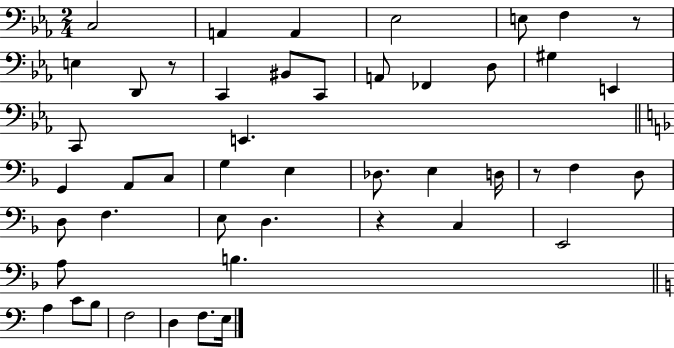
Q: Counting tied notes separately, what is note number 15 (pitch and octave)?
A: G#3